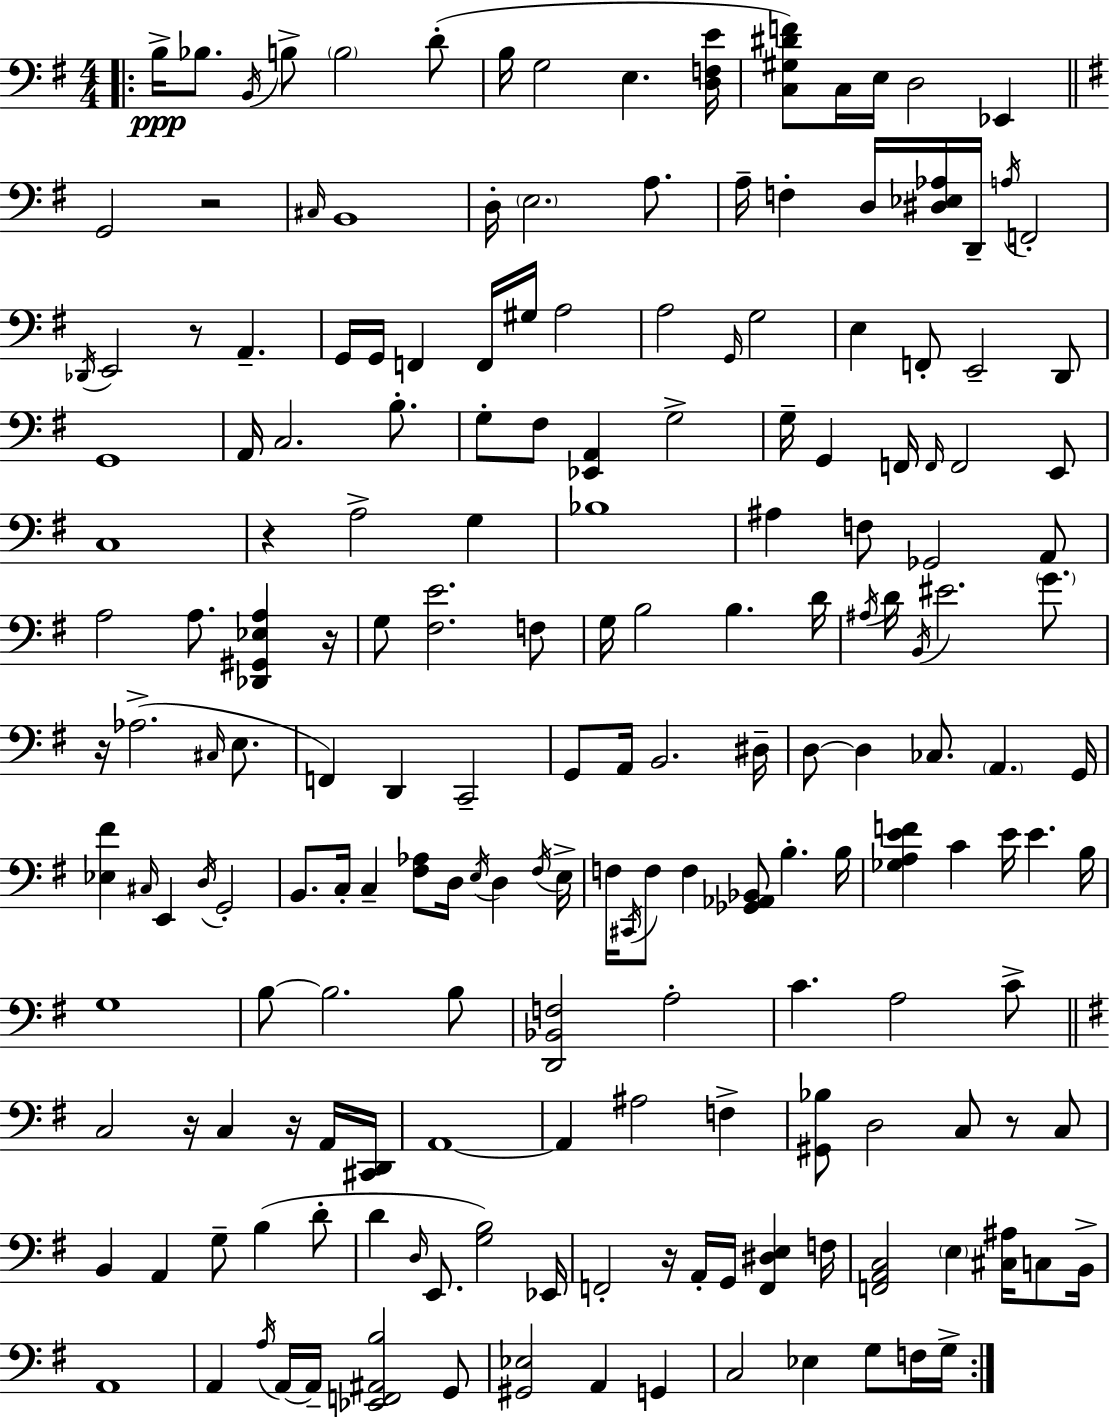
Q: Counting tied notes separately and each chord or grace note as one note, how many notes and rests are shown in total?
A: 187